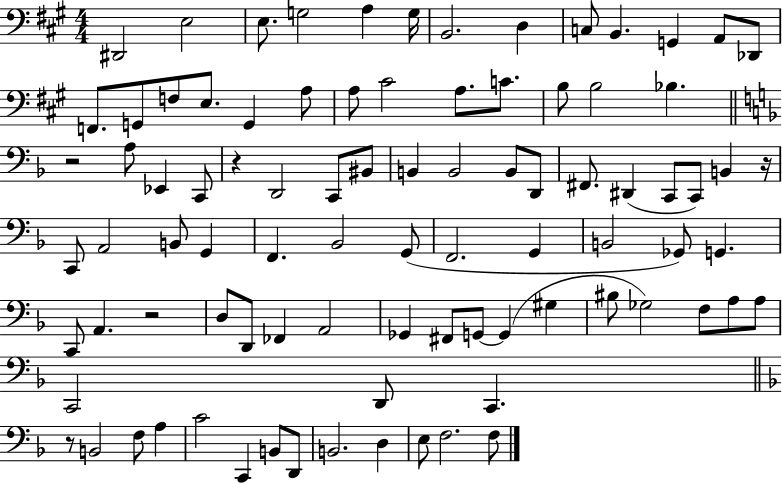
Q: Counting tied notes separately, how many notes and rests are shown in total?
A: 89